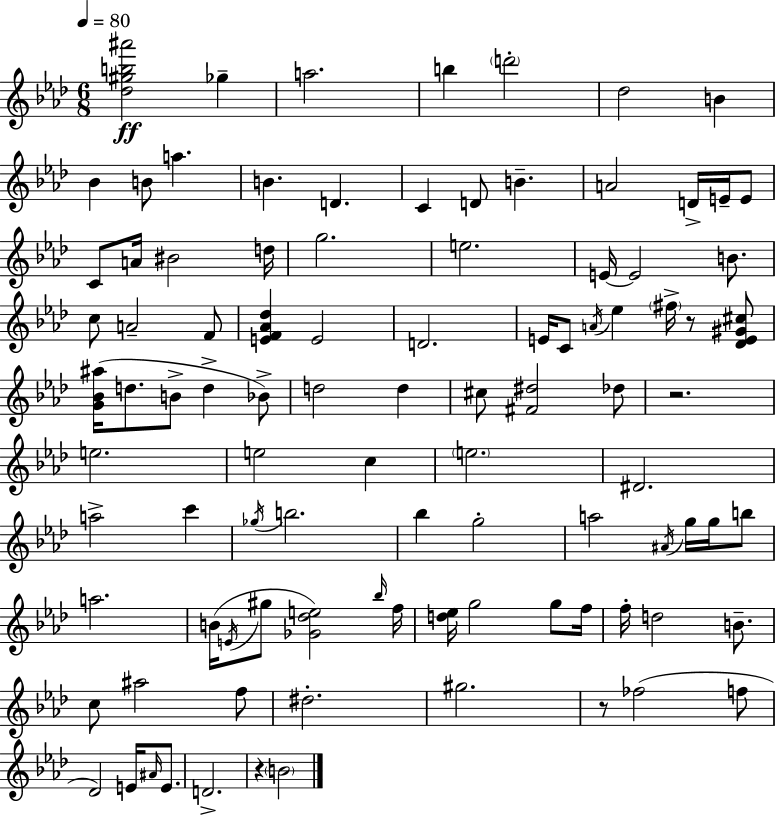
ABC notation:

X:1
T:
M:6/8
L:1/8
Q:1/4=80
K:Fm
!ff![d^g=b^a']4 !tenuto!_g2 | =a6 | =b2 .=d'4 | d4 =B2 |
B2 =B =a3 | =B3 =D3 | C2 =D !tenuto!=B3 | =A4 !accent!=D/2 !tenuto!=E/2 =E |
C =A/2 ^B4 =d/2 | g6 | =e6 | =E/2- =E4 =B3/2 |
c !tenuto!=A4 F | [=EFAd]2 =E4 | =D6 | =E/2 C {/=A/2} _e2 !accent!^f/2 z [D=E^G^c] |
([GB^a]/2 =d3/2 !accent!=B !accent!=d2 !accent!_B) | =d4 =d2 | ^c [^F^d]4 _d | z6 |
=e6 | =e4 c2 | =e6 | ^D6 |
!accent!=a4 c'2 | {/_g/2} =b6 | b2 .g4 | =a4 {/^A/2} g/2 g/2 =b |
=a6 | (=B/2 {/=E/2} ^g [_Gd=e]4) {_b/2} f/2 | [=de]/2 g4 g f/2 | .f/2 =d4 !tenuto!=B3/2 |
c ^a4 f | .^d6 | ^g6 | z (_f4 =f |
D4) =E/2 {^A/2} =E3/2 | !accent!=D6 | z2 =B4 |]